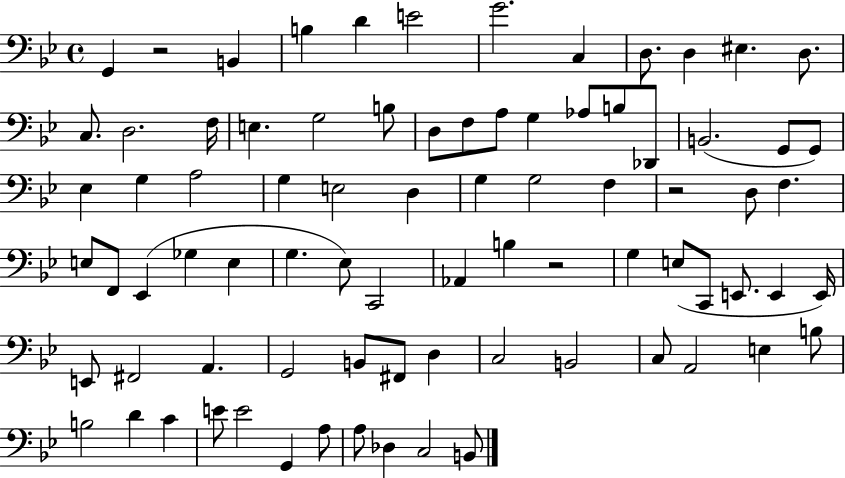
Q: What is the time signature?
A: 4/4